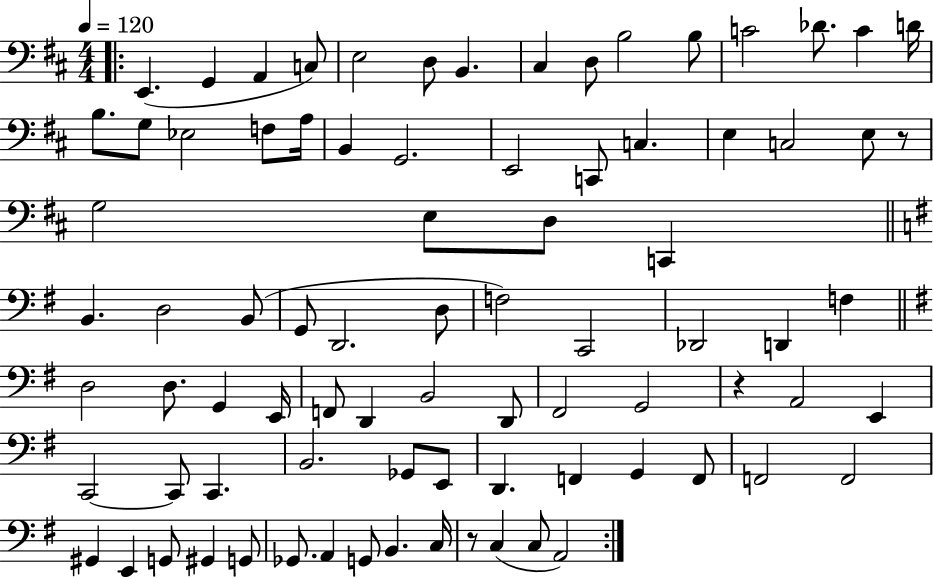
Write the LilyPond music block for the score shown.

{
  \clef bass
  \numericTimeSignature
  \time 4/4
  \key d \major
  \tempo 4 = 120
  \repeat volta 2 { \bar ".|:" e,4.( g,4 a,4 c8) | e2 d8 b,4. | cis4 d8 b2 b8 | c'2 des'8. c'4 d'16 | \break b8. g8 ees2 f8 a16 | b,4 g,2. | e,2 c,8 c4. | e4 c2 e8 r8 | \break g2 e8 d8 c,4 | \bar "||" \break \key e \minor b,4. d2 b,8( | g,8 d,2. d8 | f2) c,2 | des,2 d,4 f4 | \break \bar "||" \break \key e \minor d2 d8. g,4 e,16 | f,8 d,4 b,2 d,8 | fis,2 g,2 | r4 a,2 e,4 | \break c,2~ c,8 c,4. | b,2. ges,8 e,8 | d,4. f,4 g,4 f,8 | f,2 f,2 | \break gis,4 e,4 g,8 gis,4 g,8 | ges,8. a,4 g,8 b,4. c16 | r8 c4( c8 a,2) | }
}